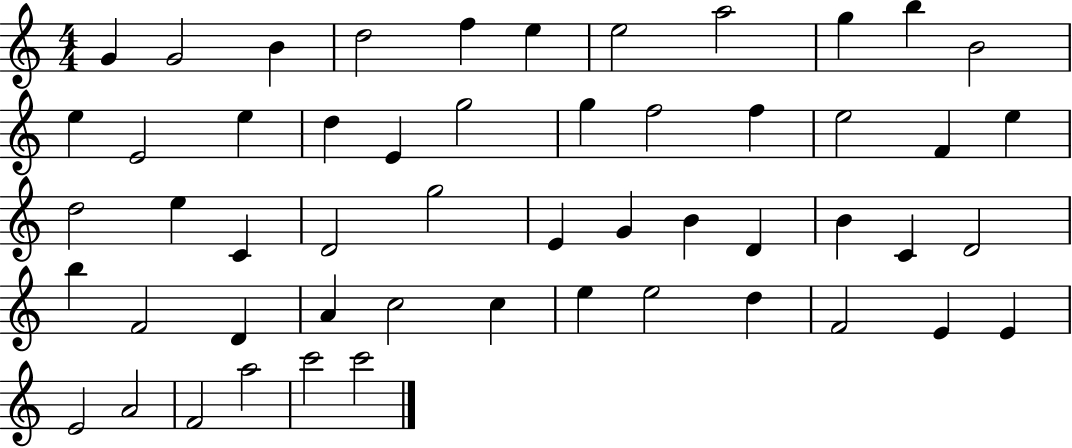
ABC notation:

X:1
T:
M:4/4
L:1/8
K:C
G2 G4 B2 | d4 f2 e2 | e4 a4 | g2 b2 B4 |
e2 E4 e2 | d2 E2 g4 | g2 f4 f2 | e4 F2 e2 |
d4 e2 C2 | D4 g4 | E2 G2 B2 D2 | B2 C2 D4 |
b2 F4 D2 | A2 c4 c2 | e2 e4 d2 | F4 E2 E2 |
E4 A4 | F4 a4 | c'4 c'4 |]